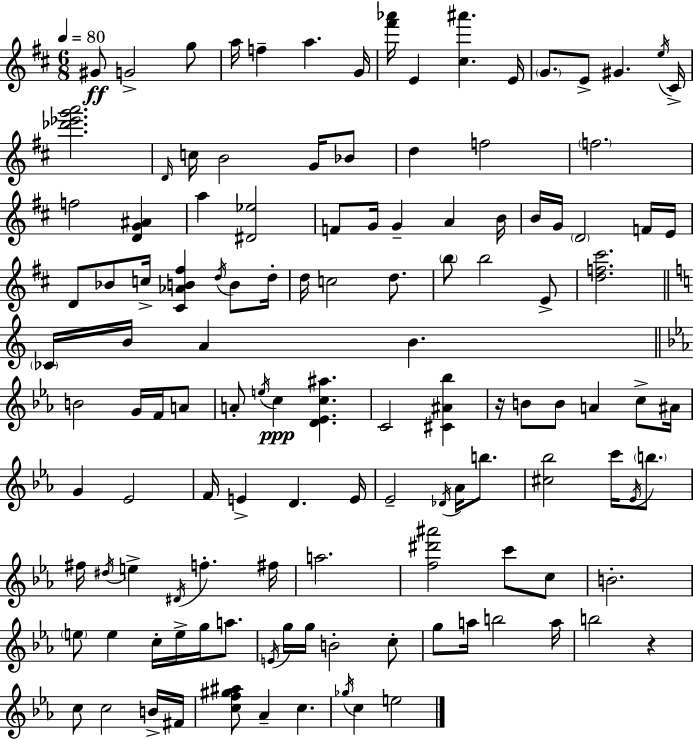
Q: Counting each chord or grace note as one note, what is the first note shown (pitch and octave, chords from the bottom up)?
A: G#4